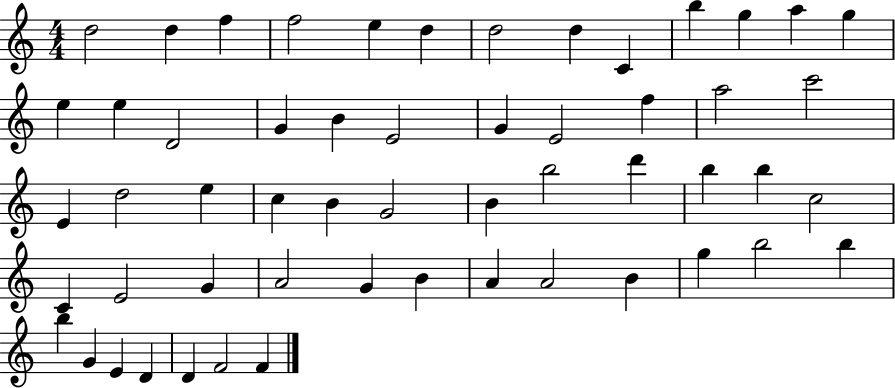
X:1
T:
M:4/4
L:1/8
K:C
d4 d2 f2 | f4 e2 d2 | d4 d2 C2 | b2 g2 a2 g2 |
e2 e2 D4 | G2 B2 E4 | G2 E4 f2 | a4 c'4 |
E2 d4 e2 | c2 B2 G4 | B2 b4 d'2 | b2 b2 c4 |
C2 E4 G2 | A4 G2 B2 | A2 A4 B2 | g2 b4 b2 |
b2 G2 E2 D2 | D2 F4 F2 |]